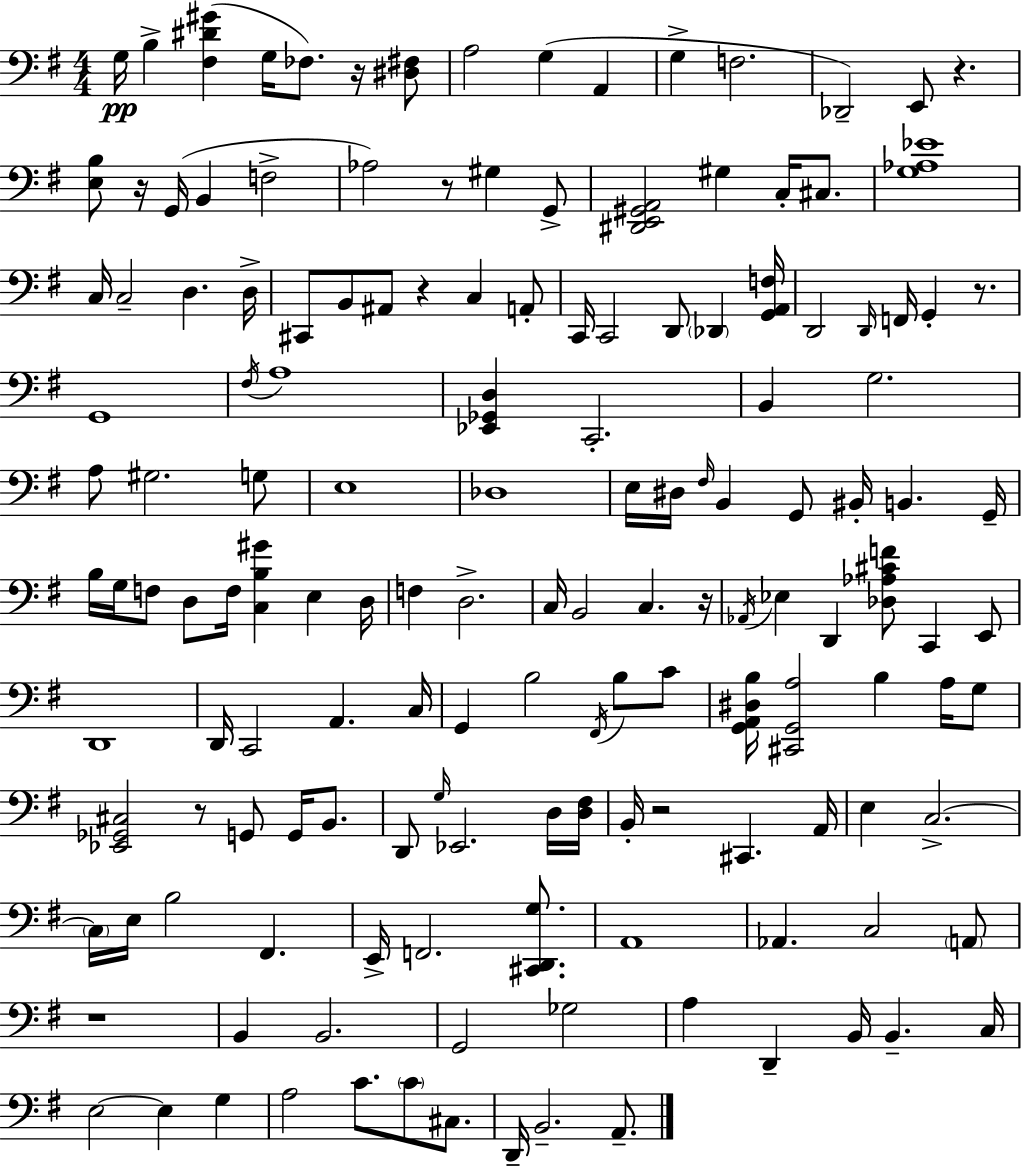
{
  \clef bass
  \numericTimeSignature
  \time 4/4
  \key g \major
  g16\pp b4-> <fis dis' gis'>4( g16 fes8.) r16 <dis fis>8 | a2 g4( a,4 | g4-> f2. | des,2--) e,8 r4. | \break <e b>8 r16 g,16( b,4 f2-> | aes2) r8 gis4 g,8-> | <dis, e, gis, a,>2 gis4 c16-. cis8. | <g aes ees'>1 | \break c16 c2-- d4. d16-> | cis,8 b,8 ais,8 r4 c4 a,8-. | c,16 c,2 d,8 \parenthesize des,4 <g, a, f>16 | d,2 \grace { d,16 } f,16 g,4-. r8. | \break g,1 | \acciaccatura { fis16 } a1 | <ees, ges, d>4 c,2.-. | b,4 g2. | \break a8 gis2. g8 | e1 | des1 | e16 dis16 \grace { fis16 } b,4 g,8 bis,16-. b,4. g,16-- | \break b16 g16 f8 d8 f16 <c b gis'>4 e4 d16 | f4 d2.-> | c16 b,2 c4. r16 | \acciaccatura { aes,16 } ees4 d,4 <des aes cis' f'>8 c,4 e,8 | \break d,1 | d,16 c,2 a,4. c16 | g,4 b2 \acciaccatura { fis,16 } b8 c'8 | <g, a, dis b>16 <cis, g, a>2 b4 a16 g8 | \break <ees, ges, cis>2 r8 g,8 g,16 b,8. | d,8 \grace { g16 } ees,2. d16 <d fis>16 | b,16-. r2 cis,4. a,16 | e4 c2.->~ | \break \parenthesize c16 e16 b2 fis,4. | e,16-> f,2. <cis, d, g>8. | a,1 | aes,4. c2 \parenthesize a,8 | \break r1 | b,4 b,2. | g,2 ges2 | a4 d,4-- b,16 b,4.-- c16 | \break e2~ e4 g4 | a2 c'8. \parenthesize c'8 cis8. | d,16-- b,2.-- a,8.-- | \bar "|."
}